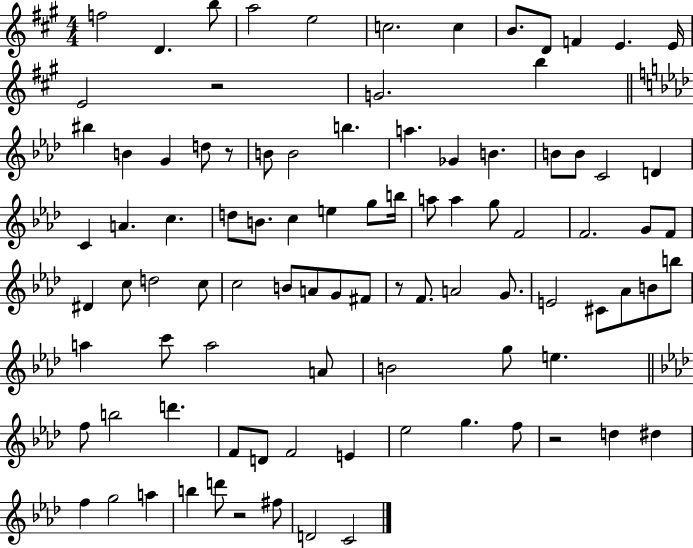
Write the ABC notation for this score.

X:1
T:
M:4/4
L:1/8
K:A
=f4 D3 b | a4 e4 | =c6 =c2 | B3/2 D =F2 E3 E/2 |
E4 z4 | =G6 b2 ||
K:Fm
^b2 =B2 G2 =d z | =B =B4 =b3 | =a3 _G2 =B3 | =B =B C4 =D2 |
C2 =A3 c3 | =d =B3/2 c2 =e2 g =b/2 | =a =a2 g F4 | F6 G F |
^D2 c =d4 c | c4 =B =A G ^F | z F3/2 =A4 G3/2 | =E4 ^C A =B =b |
=a2 c' =a4 =A | =B4 g =e3 ||
K:Ab
f =b4 =d'3 | F =D F4 =E2 | e4 g3 f | z4 =d2 ^d2 |
f2 g4 =a2 | =b2 =d' z4 ^f | =D4 C4 |]